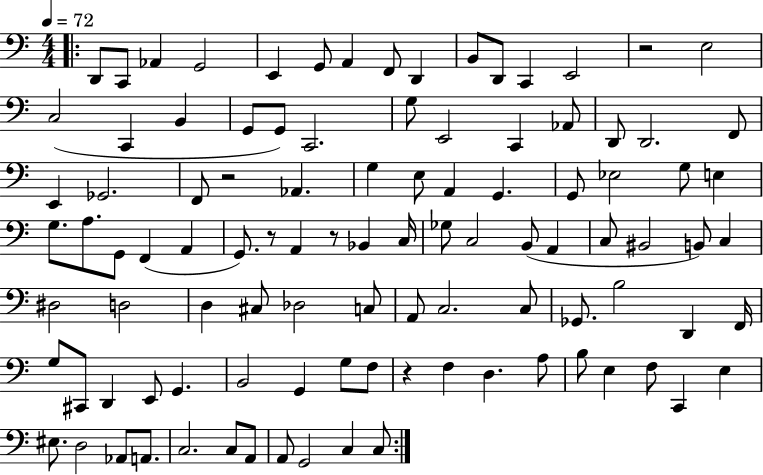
X:1
T:
M:4/4
L:1/8
Q:1/4=72
K:C clef=bass
|: D,, C,, _A,,2 G,,4 | E,,2 G,, A,,2 F,, D,,2 | B,, D,, C,,2 E,,4 | z4 E,4 |
(C,4 C,,2 B,,2 | G,, G,,) C,,6 | G, E,,4 C,,2 _A,, | D,, D,,6 F,, |
E,,2 _G,,6 | F,, z4 _A,,3 | G,2 E, A,,2 G,,3 | G,, _E,4 G, =E,2 |
G,3/2 A,3/2 G,, (F,,2 A,,2 | G,,3/2) z A,,2 z _B,,2 C,/2 | _G, C,4 (B,, A,,2 | C, ^B,,4 =B,,) C,2 |
^D,4 =D,4 | D,2 ^C, _D,4 =C, | A,, C,6 C, | _G,,3/2 B,4 D,,2 F,,/2 |
G, ^C,, D,,2 E,, G,,3 | B,,4 G,,2 G, F, | z2 F,2 D,3 A, | B, E,2 F, C,,2 E,2 |
^E,3/2 D,4 _A,, =A,,3/2 | C,6 C, A,, | A,, G,,4 C,2 C, :|